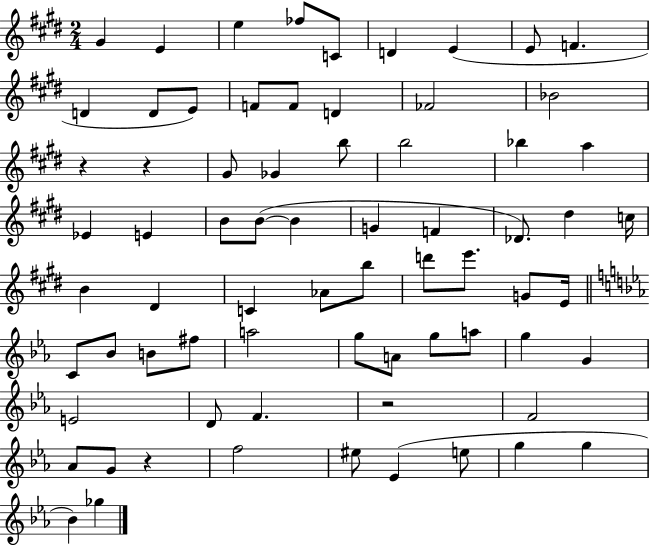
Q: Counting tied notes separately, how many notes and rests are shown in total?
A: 71